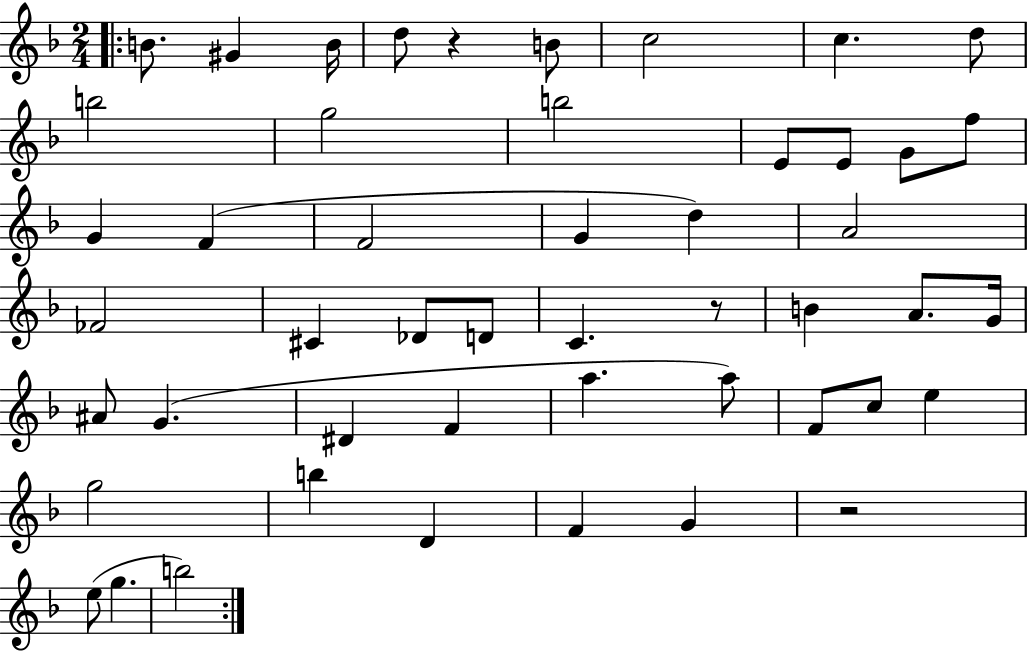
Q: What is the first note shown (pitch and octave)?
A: B4